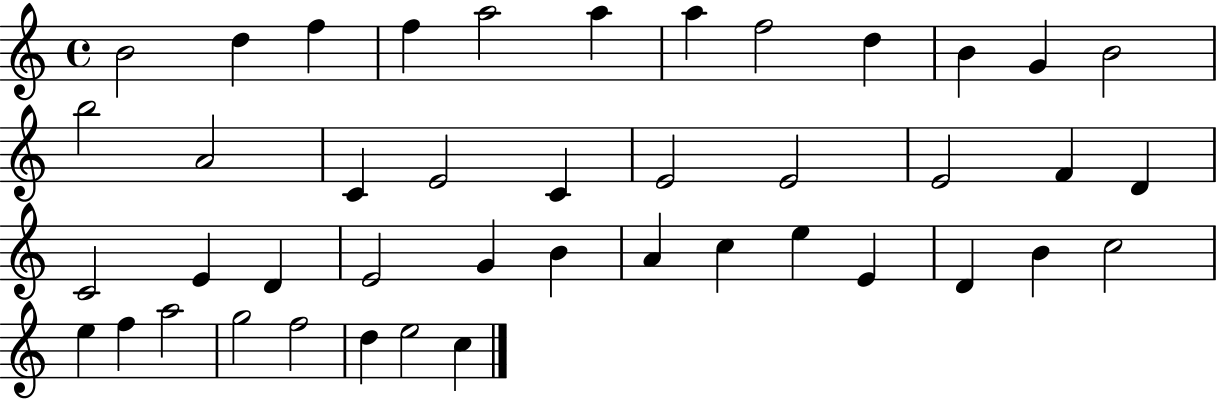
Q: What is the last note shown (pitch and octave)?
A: C5